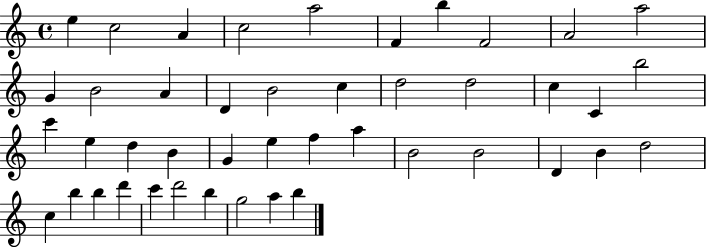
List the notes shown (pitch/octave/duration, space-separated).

E5/q C5/h A4/q C5/h A5/h F4/q B5/q F4/h A4/h A5/h G4/q B4/h A4/q D4/q B4/h C5/q D5/h D5/h C5/q C4/q B5/h C6/q E5/q D5/q B4/q G4/q E5/q F5/q A5/q B4/h B4/h D4/q B4/q D5/h C5/q B5/q B5/q D6/q C6/q D6/h B5/q G5/h A5/q B5/q